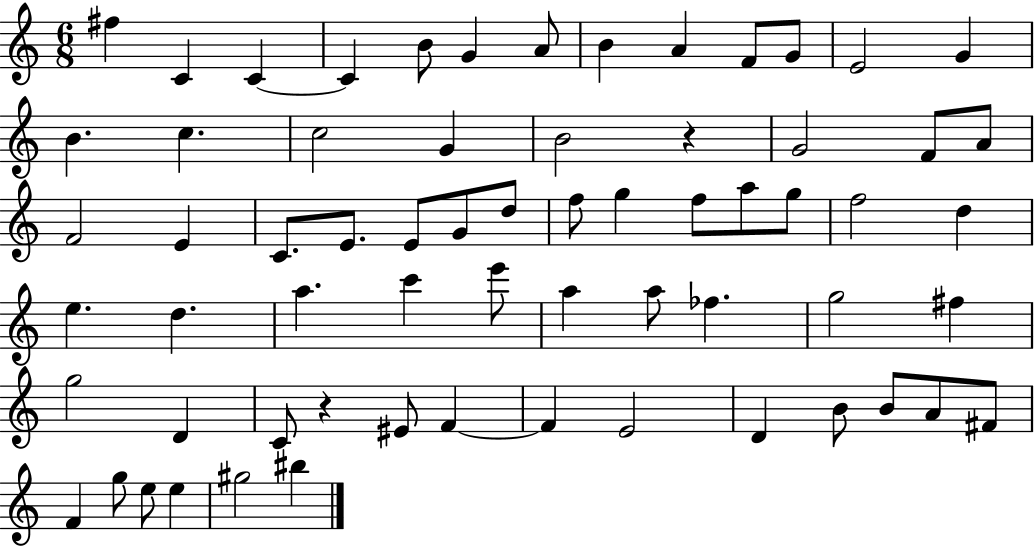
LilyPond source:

{
  \clef treble
  \numericTimeSignature
  \time 6/8
  \key c \major
  fis''4 c'4 c'4~ | c'4 b'8 g'4 a'8 | b'4 a'4 f'8 g'8 | e'2 g'4 | \break b'4. c''4. | c''2 g'4 | b'2 r4 | g'2 f'8 a'8 | \break f'2 e'4 | c'8. e'8. e'8 g'8 d''8 | f''8 g''4 f''8 a''8 g''8 | f''2 d''4 | \break e''4. d''4. | a''4. c'''4 e'''8 | a''4 a''8 fes''4. | g''2 fis''4 | \break g''2 d'4 | c'8 r4 eis'8 f'4~ | f'4 e'2 | d'4 b'8 b'8 a'8 fis'8 | \break f'4 g''8 e''8 e''4 | gis''2 bis''4 | \bar "|."
}